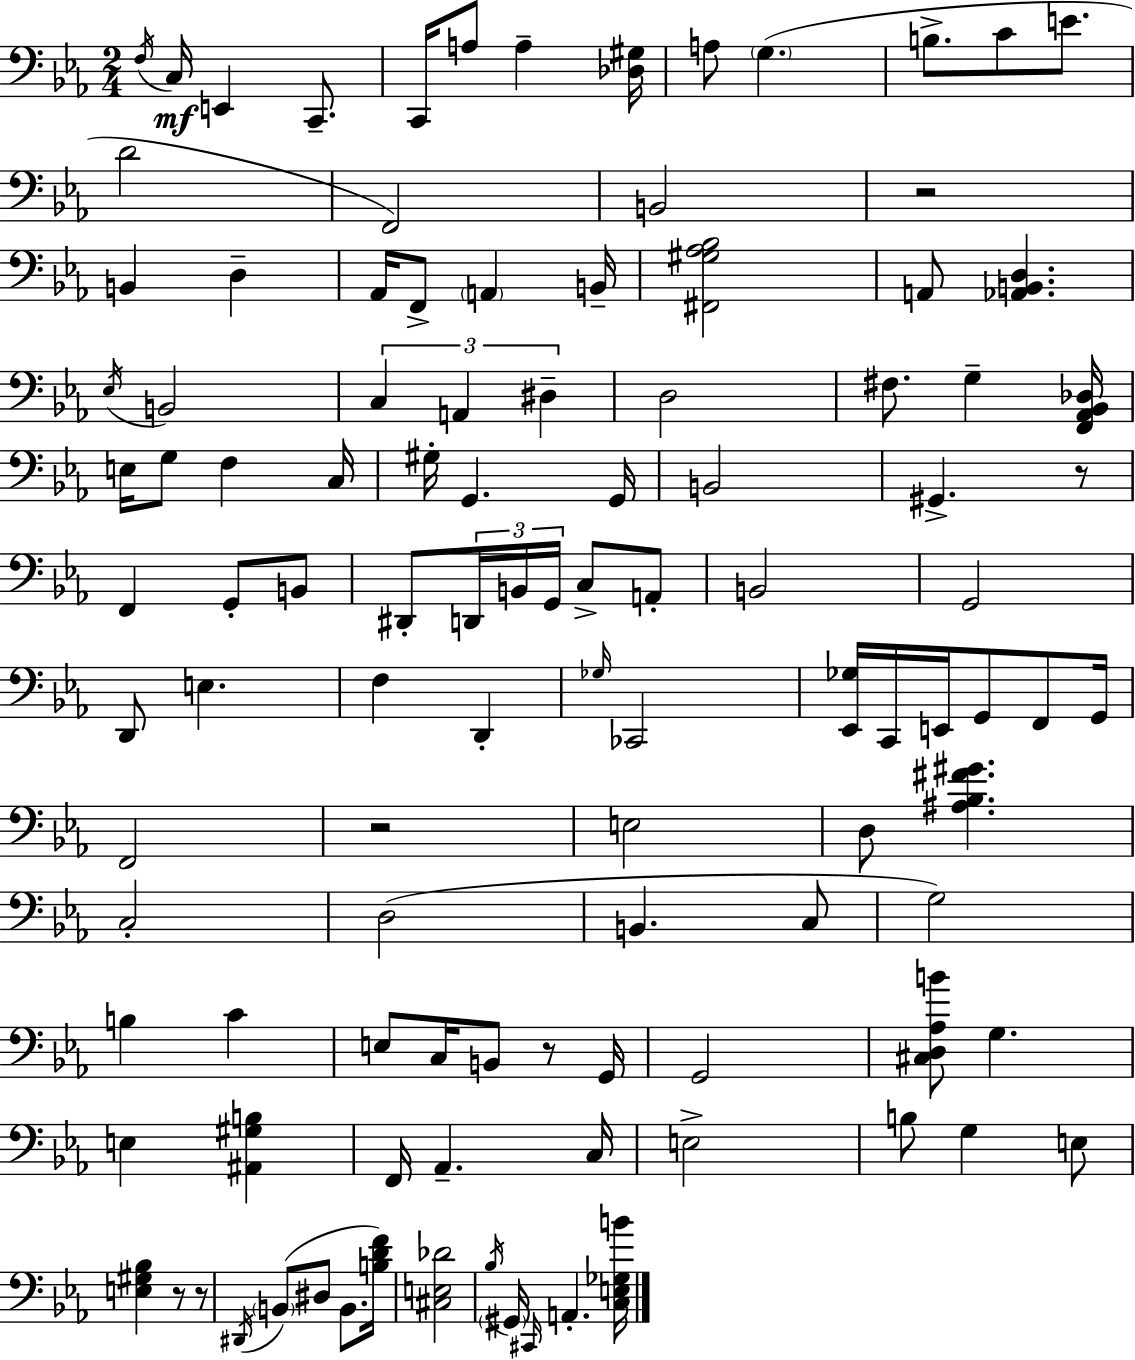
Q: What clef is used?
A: bass